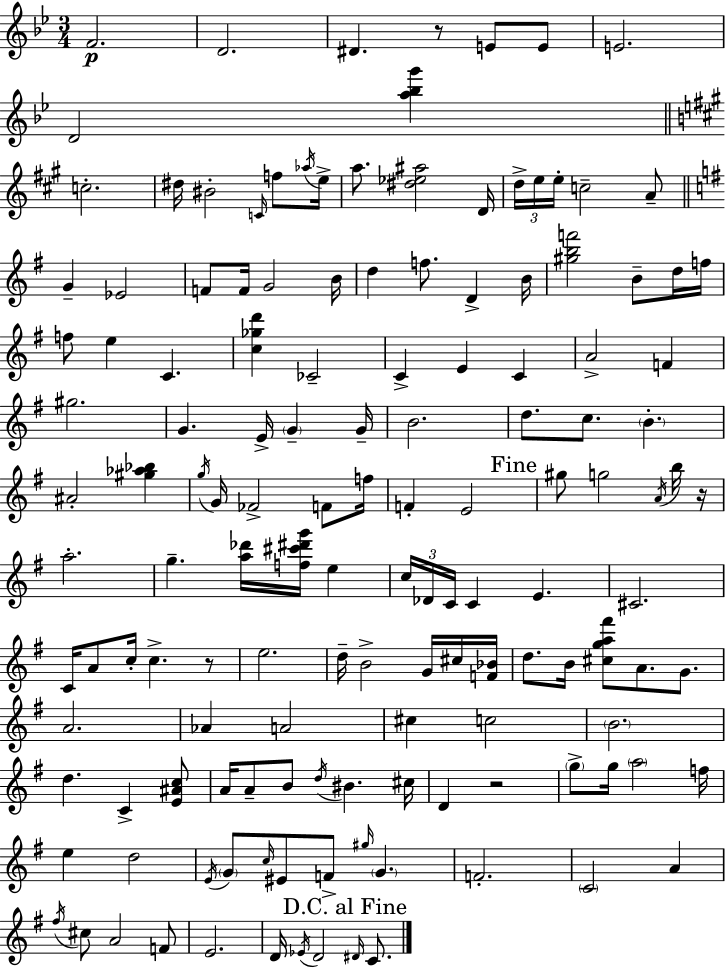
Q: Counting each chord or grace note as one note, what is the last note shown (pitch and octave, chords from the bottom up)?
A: C4